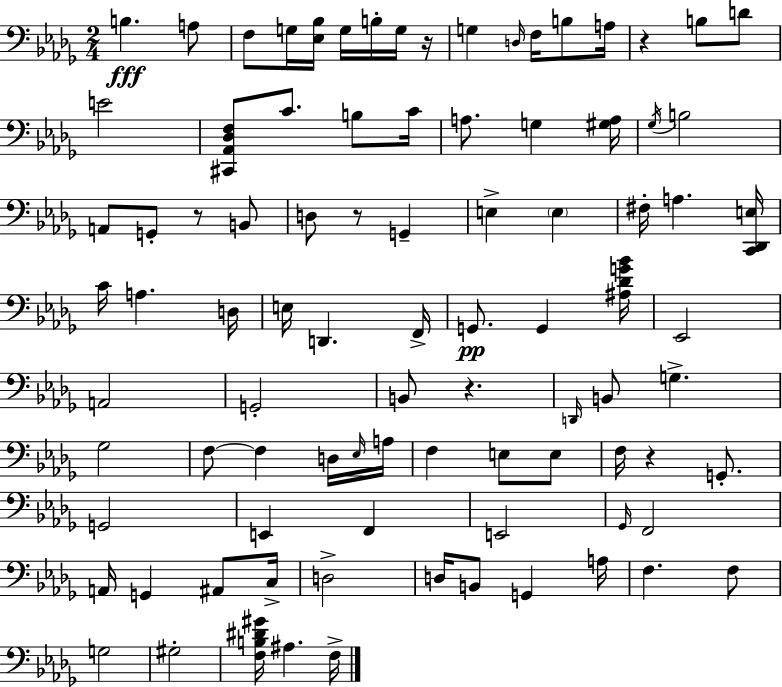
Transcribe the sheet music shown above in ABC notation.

X:1
T:
M:2/4
L:1/8
K:Bbm clef=bass
!fff!=B,3 =A, | F, =G,/2 [E,B,]/2 =G,/2 .=B,/2 =G,/2 z/2 | =G,2 {=D,/2} F,/2 =B, =A,/2 | z2 =B, =D |
=E4 | [^C,,A,,D,F,] =C3/2 =B, =C/2 | =A,3/2 =G,2 [^G,=A,]/2 | {/G,/2} =B,4 |
=A,, .=G,, z =B,, | =D, z !tenuto!=G,,2 | !accent!=E,2 =E,2 | .^F,/2 =A,3 [C,,D,,=E,]/2 |
C/2 =A,3 =D,/2 | =E,/2 =D,,3 !accent!F,,/2 | !pp!=G,,3/2 =G,,2 [^A,D=GB]/2 | E,,4 |
=A,,4 | .=G,,4 | =B,, z3 | {=D,,/2} =B,, !accent!=G,3 |
G,4 | F,- F,2 =D,/2 {E,/2} =A,/2 | F,2 =E, =E, | F,/2 z2 .=G,,3/2 |
=G,,4 | =E,,2 F,,2 | =E,,4 | {G,,/2} F,,4 |
=A,,/2 =G,,2 ^A,, !accent!C,/2 | !accent!=D,4 | =D,/2 =B,, =G,,2 =A,/2 | F,3 F, |
=G,4 | .^G,4 | [F,=B,^D^G]/2 ^A,3 !accent!F,/2 |]